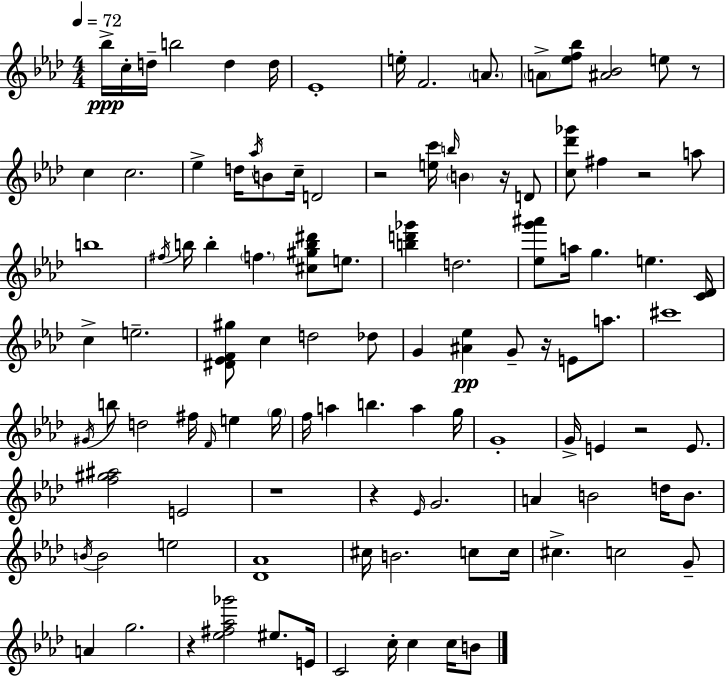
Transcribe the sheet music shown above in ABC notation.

X:1
T:
M:4/4
L:1/8
Q:1/4=72
K:Fm
!ppp!!accent!b/2 .c/2 !tenuto!=d/2 =b4 =d2 =d/2 | .E8 | .=e/2 F6 =A3/2 | !accent!=A [efb] [^AB]4 =e z |
c2 c6 | !accent!e2 =d/2 {/a/2} =B !tenuto!c/2 =D4 | z4 [=ec']/2 {=b/2} =B2 z/2 =D | [cd'_g'] ^f2 z4 =a |
=b8 | {/^f/2} =b/2 .=b2 =f3 [^c^g=b^d'] =e3/2 | [=b=d'_g']2 =d6 | [eg'^a'] =a/2 g3 =e3 [CD]/2 |
!accent!c2 !tenuto!=e6 | [^DEF^g] c2 =d4 _d | G2 !pp![^Ae]2 !tenuto!G z/2 =E =a3/2 | ^c'8 |
{/^G/2} =b =d4 ^f/2 {=F/2} =e2 =g/2 | f/2 =a2 =b3 =a2 g/2 | .G8 | !accent!G/2 =E2 z4 =E3/2 |
[f^g^a]4 =E4 | z8 | z2 {E/2} G6 | =A2 =B4 =d/2 =B3/2 |
{/=B/2} =B4 =e4 | [DA]8 | ^c/2 =B6 =c =c/2 | !accent!^c3 =c4 !tenuto!G |
=A2 g6 | z2 [e^fa_g']4 ^e3/2 =E/2 | C4 .c/2 c2 c/2 =B |]